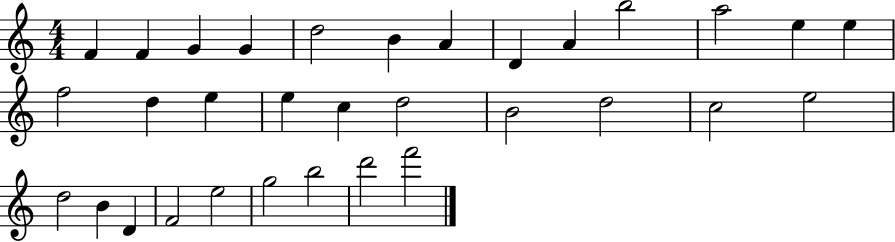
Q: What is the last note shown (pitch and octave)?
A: F6